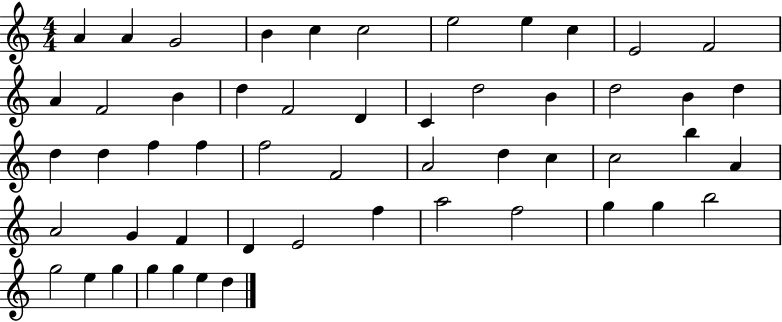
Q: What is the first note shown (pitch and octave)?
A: A4